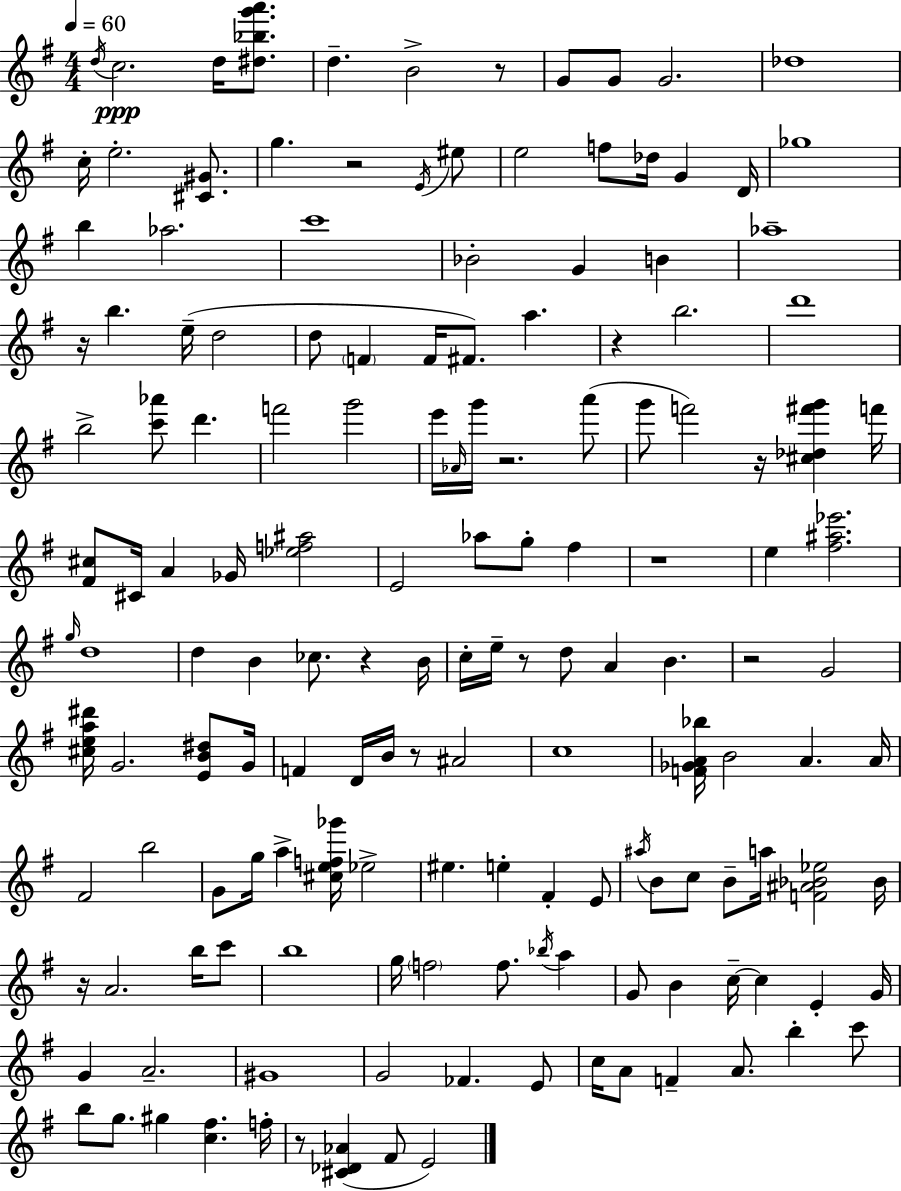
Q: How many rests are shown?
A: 13